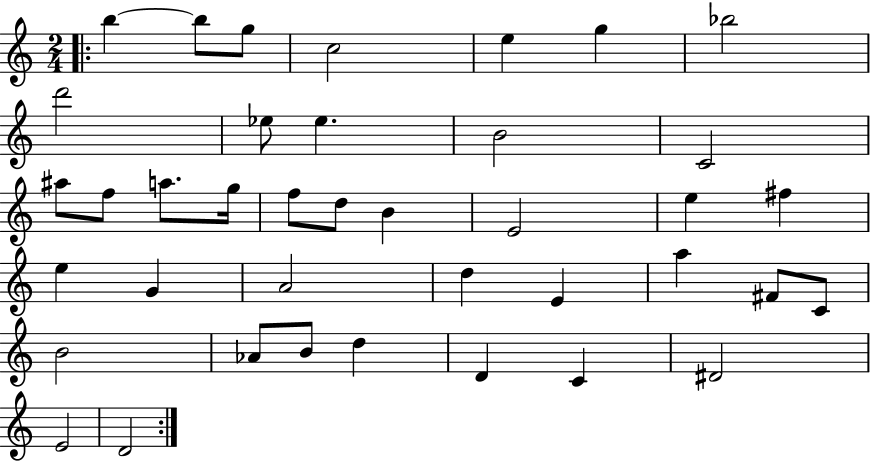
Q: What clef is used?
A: treble